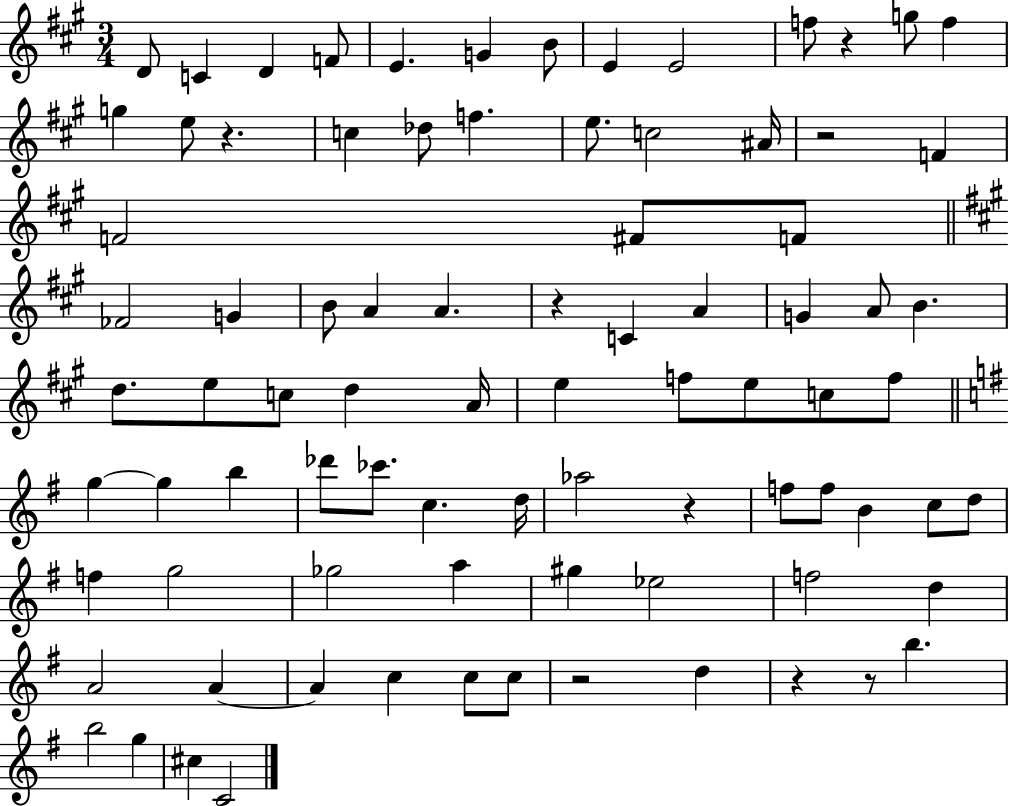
X:1
T:
M:3/4
L:1/8
K:A
D =C2 D2 =F | E3 =G2 B | E2 E4 | =f z2 =g =f2 |
=g2 e z3 | =c2 _d =f3 | e3/2 =c4 ^A/2 | z4 =F2 |
=F4 ^F =F ||
K:A
_F4 =G2 | B A2 A3 | z2 =C2 A2 | =G2 A B3 |
d3/2 e =c d2 A/2 | e2 =f e =c =f ||
K:G
g2- g2 b2 | _d' _c'3/2 =c3 =d/2 | _a4 z2 | =f =f B2 c d |
=f2 g4 | _g4 a2 | ^g2 _e4 | =f4 d2 |
A4 A2- | A2 c2 c c | z4 d2 | z2 z b3 |
b4 g2 | ^c2 =C4 |]